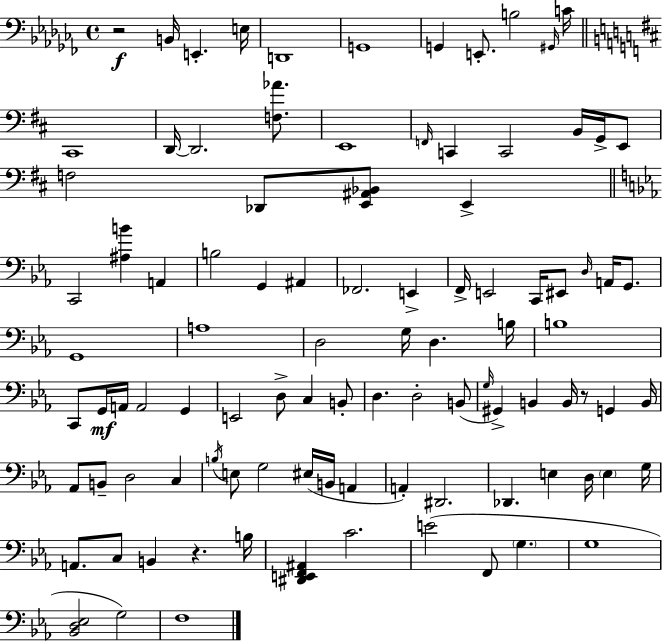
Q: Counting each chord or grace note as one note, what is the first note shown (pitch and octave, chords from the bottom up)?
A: B2